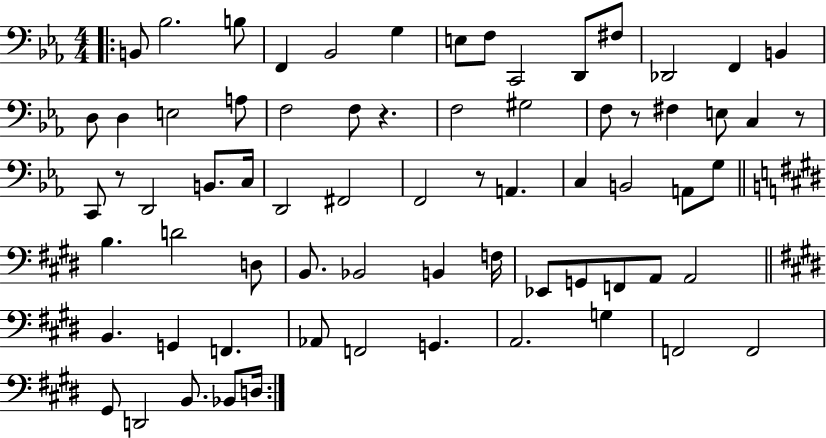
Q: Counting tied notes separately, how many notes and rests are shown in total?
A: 70